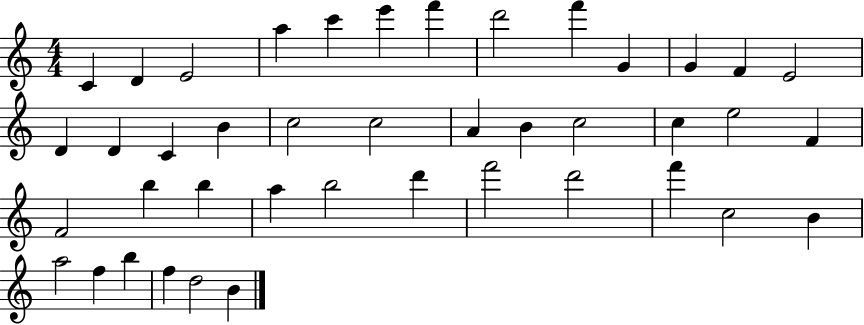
{
  \clef treble
  \numericTimeSignature
  \time 4/4
  \key c \major
  c'4 d'4 e'2 | a''4 c'''4 e'''4 f'''4 | d'''2 f'''4 g'4 | g'4 f'4 e'2 | \break d'4 d'4 c'4 b'4 | c''2 c''2 | a'4 b'4 c''2 | c''4 e''2 f'4 | \break f'2 b''4 b''4 | a''4 b''2 d'''4 | f'''2 d'''2 | f'''4 c''2 b'4 | \break a''2 f''4 b''4 | f''4 d''2 b'4 | \bar "|."
}